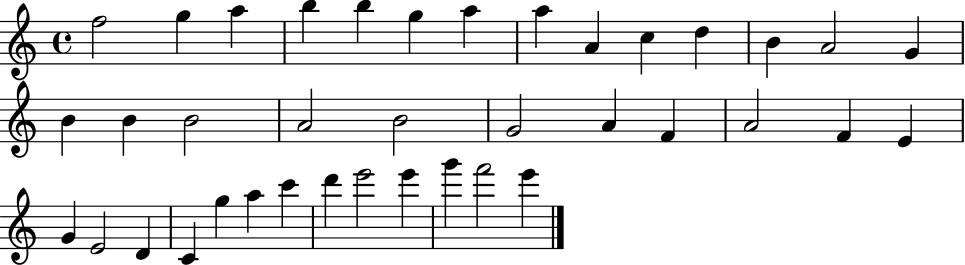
F5/h G5/q A5/q B5/q B5/q G5/q A5/q A5/q A4/q C5/q D5/q B4/q A4/h G4/q B4/q B4/q B4/h A4/h B4/h G4/h A4/q F4/q A4/h F4/q E4/q G4/q E4/h D4/q C4/q G5/q A5/q C6/q D6/q E6/h E6/q G6/q F6/h E6/q